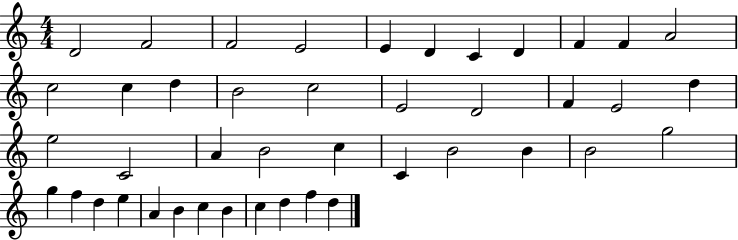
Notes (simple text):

D4/h F4/h F4/h E4/h E4/q D4/q C4/q D4/q F4/q F4/q A4/h C5/h C5/q D5/q B4/h C5/h E4/h D4/h F4/q E4/h D5/q E5/h C4/h A4/q B4/h C5/q C4/q B4/h B4/q B4/h G5/h G5/q F5/q D5/q E5/q A4/q B4/q C5/q B4/q C5/q D5/q F5/q D5/q